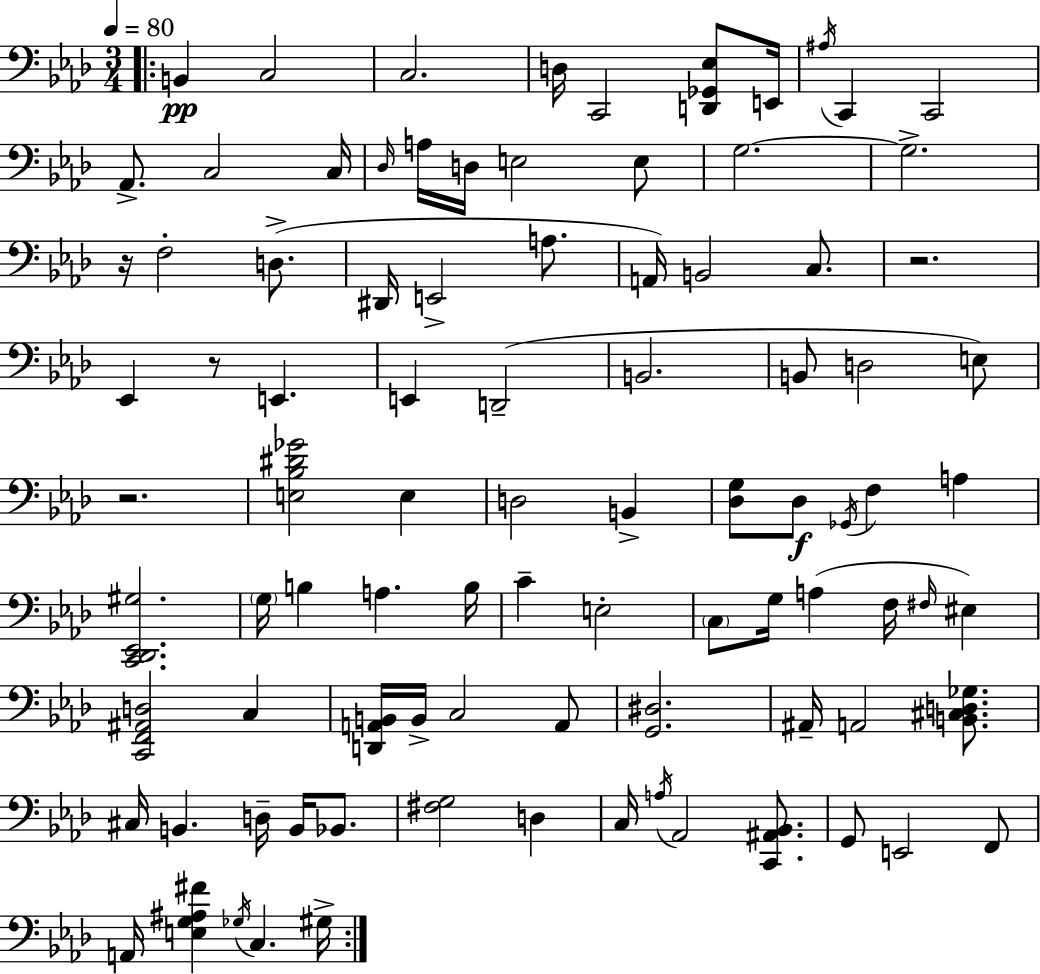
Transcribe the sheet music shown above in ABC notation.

X:1
T:
M:3/4
L:1/8
Q:1/4=80
K:Ab clef=bass
|: !pp!=B,,2 C,4 | C,6 | =D,/2 C,,4 [=D,,_G,,E,] =E,,/2 | {/^A,/2} C,,2 C,,4 |
!accent!A,,3/2 C,4 C,/2 | {D,/2} =A,/2 =D,/2 =E,4 =E, | G,6- | !accent!G,6 |
z/2 .F,4 (!accent!=D,3/2 | ^D,,/2 !accent!=E,,4 =A,3/2 | =A,,/2) =B,,4 C,3/2 | z6 |
E,,2 z =E,,3 | =E,,2 (!tenuto!=D,,4 | =B,,6 | =B,, =D,4 =E,) |
z6 | [=E,B,^D_G]4 =E,2 | =D,4 !accent!=B,,2 | [D,G,] !f!D, {/_G,,/2} F,2 =A,2 |
[C,,D,,E,,^G,]6 | G,/2 =B,2 =A,3 =B,/2 | !tenuto!C2 .=E,4 | C, G,/2 (=A,2 F,/2 {^F,/2} ^E,2) |
[C,,F,,^A,,=D,]4 C,2 | [=D,,=A,,=B,,]/2 !accent!=B,,/2 C,4 =A,, | [G,,^D,]6 | !tenuto!^A,,/2 =A,,4 [=B,,^C,=D,_G,]3/2 |
^C,/2 =B,,3 !tenuto!=D,/2 =B,,/2 _B,,3/2 | [^F,G,]4 =D,2 | C,/2 {/=A,/2} _A,,4 [C,,^A,,B,,]3/2 | G,, =E,,4 F,, |
=A,,/2 [=E,G,^A,^F]2 {/_G,/2} C,3 !accent!^G,/2 :|